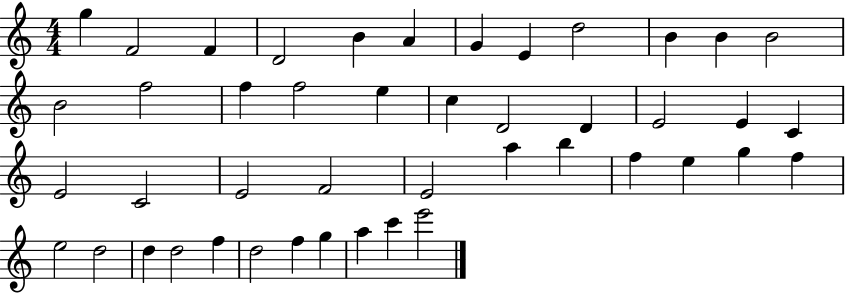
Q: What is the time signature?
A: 4/4